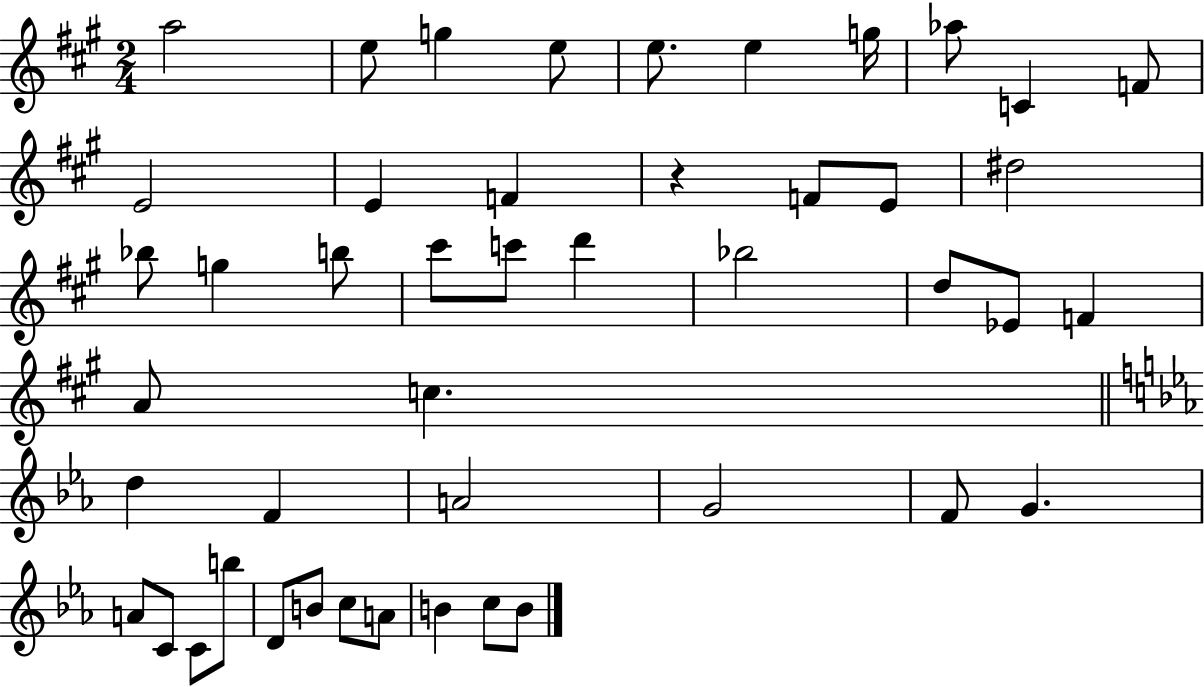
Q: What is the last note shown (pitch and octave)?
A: B4